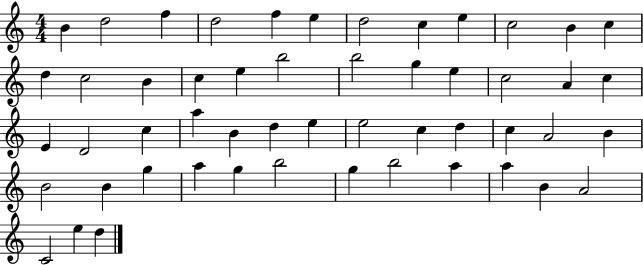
B4/q D5/h F5/q D5/h F5/q E5/q D5/h C5/q E5/q C5/h B4/q C5/q D5/q C5/h B4/q C5/q E5/q B5/h B5/h G5/q E5/q C5/h A4/q C5/q E4/q D4/h C5/q A5/q B4/q D5/q E5/q E5/h C5/q D5/q C5/q A4/h B4/q B4/h B4/q G5/q A5/q G5/q B5/h G5/q B5/h A5/q A5/q B4/q A4/h C4/h E5/q D5/q